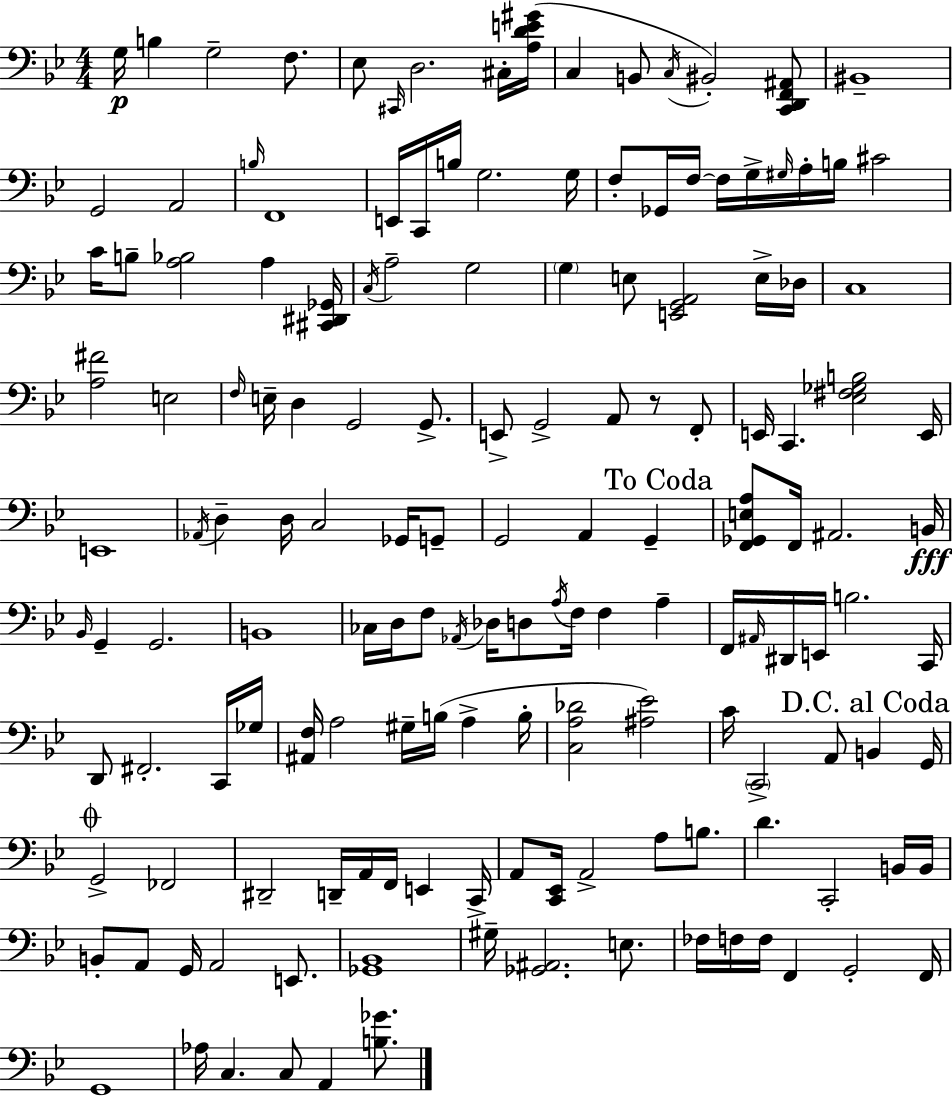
{
  \clef bass
  \numericTimeSignature
  \time 4/4
  \key g \minor
  g16\p b4 g2-- f8. | ees8 \grace { cis,16 } d2. cis16-. <a d' e' gis'>16( | c4 b,8 \acciaccatura { c16 } bis,2-.) <c, d, f, ais,>8 | bis,1-- | \break g,2 a,2 | \grace { b16 } f,1 | e,16 c,16 b16 g2. g16 | f8-. ges,16 f16~ f16 g16-> \grace { gis16 } a16-. b16 cis'2 | \break c'16 b8-- <a bes>2 a4 <cis, dis, ges,>16 | \acciaccatura { c16 } a2-- g2 | \parenthesize g4 e8 <e, g, a,>2 e16-> des16 | c1 | \break <a fis'>2 e2 | \grace { f16 } e16-- d4 g,2 g,8.-> | e,8-> g,2-> a,8 r8 f,8-. | e,16 c,4. <ees fis ges b>2 e,16 | \break e,1 | \acciaccatura { aes,16 } d4-- d16 c2 ges,16 g,8-- | g,2 a,4 g,4-- | \once \override Score.RehearsalMark.break-visibility = #begin-of-line-invisible \once \override Score.RehearsalMark.self-alignment-X = #RIGHT \mark "To Coda" <f, ges, e a>8 f,16 ais,2. b,16\fff | \break \grace { bes,16 } g,4-- g,2. | b,1 | ces16 d16 f8 \acciaccatura { aes,16 } des16 d8 \acciaccatura { a16 } f16 f4 a4-- | f,16 \grace { ais,16 } dis,16 e,16 b2. c,16 | \break d,8 fis,2.-. c,16 ges16 | <ais, f>16 a2 gis16-- b16( a4-> b16-. | <c a des'>2 <ais ees'>2) | c'16 \parenthesize c,2-> a,8 b,4 g,16 | \break \once \override Score.RehearsalMark.break-visibility = #begin-of-line-invisible \once \override Score.RehearsalMark.self-alignment-X = #RIGHT \mark "D.C. al Coda" <>^\markup { \musicglyph "scripts.coda" } g,2-> fes,2 | dis,2-- d,16-- a,16 f,16 e,4 c,16-> | a,8 <c, ees,>16 a,2-> a8 b8. | d'4. c,2-. b,16 b,16 | \break b,8-. a,8 g,16 a,2 e,8. | <ges, bes,>1 | gis16-- <ges, ais,>2. e8. | fes16 f16 f16 f,4 g,2-. f,16 | \break g,1 | aes16 c4. c8 a,4 <b ges'>8. | \bar "|."
}